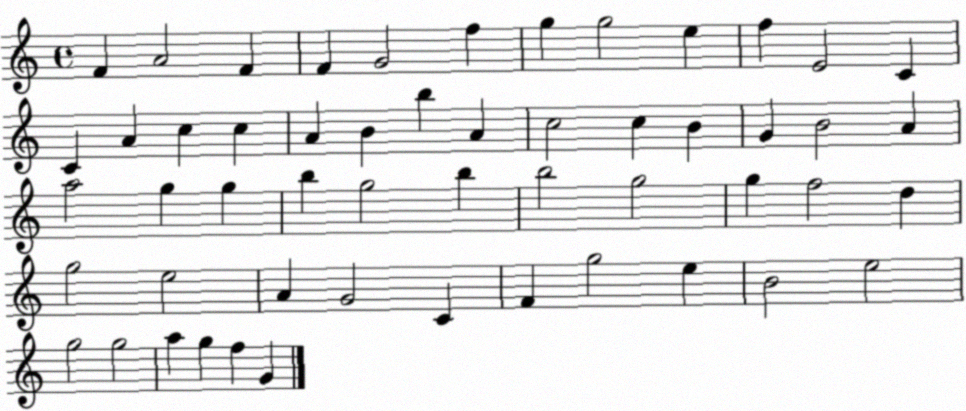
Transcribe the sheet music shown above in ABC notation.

X:1
T:
M:C
L:1/8
K:C
F2 A4 F2 | F2 G4 f2 | g2 g4 e2 | f2 E4 C2 |
C2 A2 c2 c2 | A2 B2 b2 A2 | c4 c2 B2 | G2 B4 A2 |
a4 g2 g2 | b2 g4 b2 | b4 g4 | g2 f4 d2 |
g4 e4 | A2 G4 C2 | F2 g4 e2 | B4 e4 |
g4 g4 | a2 g2 f2 G2 |]